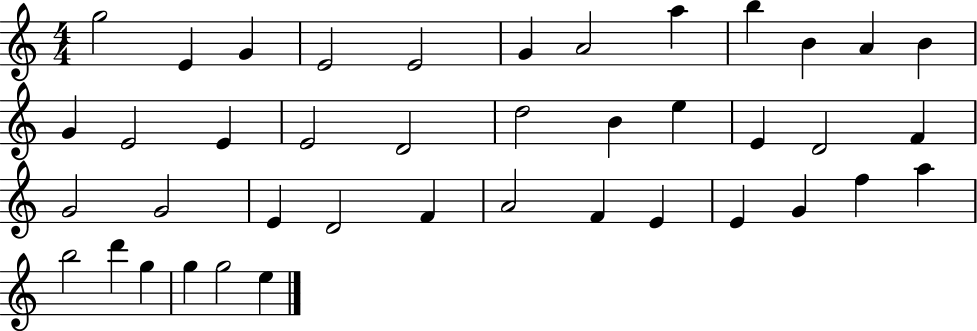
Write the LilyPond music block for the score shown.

{
  \clef treble
  \numericTimeSignature
  \time 4/4
  \key c \major
  g''2 e'4 g'4 | e'2 e'2 | g'4 a'2 a''4 | b''4 b'4 a'4 b'4 | \break g'4 e'2 e'4 | e'2 d'2 | d''2 b'4 e''4 | e'4 d'2 f'4 | \break g'2 g'2 | e'4 d'2 f'4 | a'2 f'4 e'4 | e'4 g'4 f''4 a''4 | \break b''2 d'''4 g''4 | g''4 g''2 e''4 | \bar "|."
}